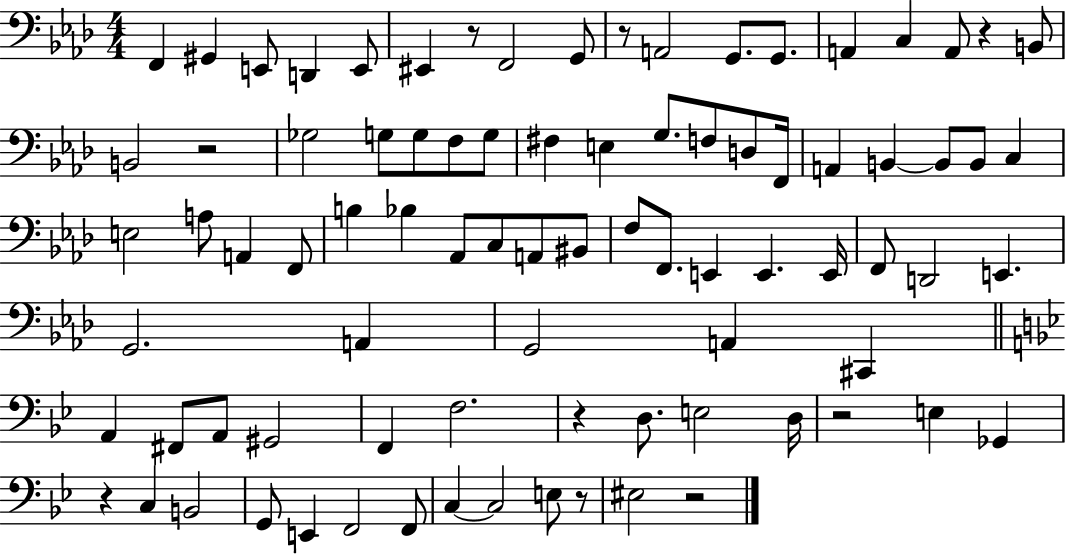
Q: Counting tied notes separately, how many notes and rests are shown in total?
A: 85